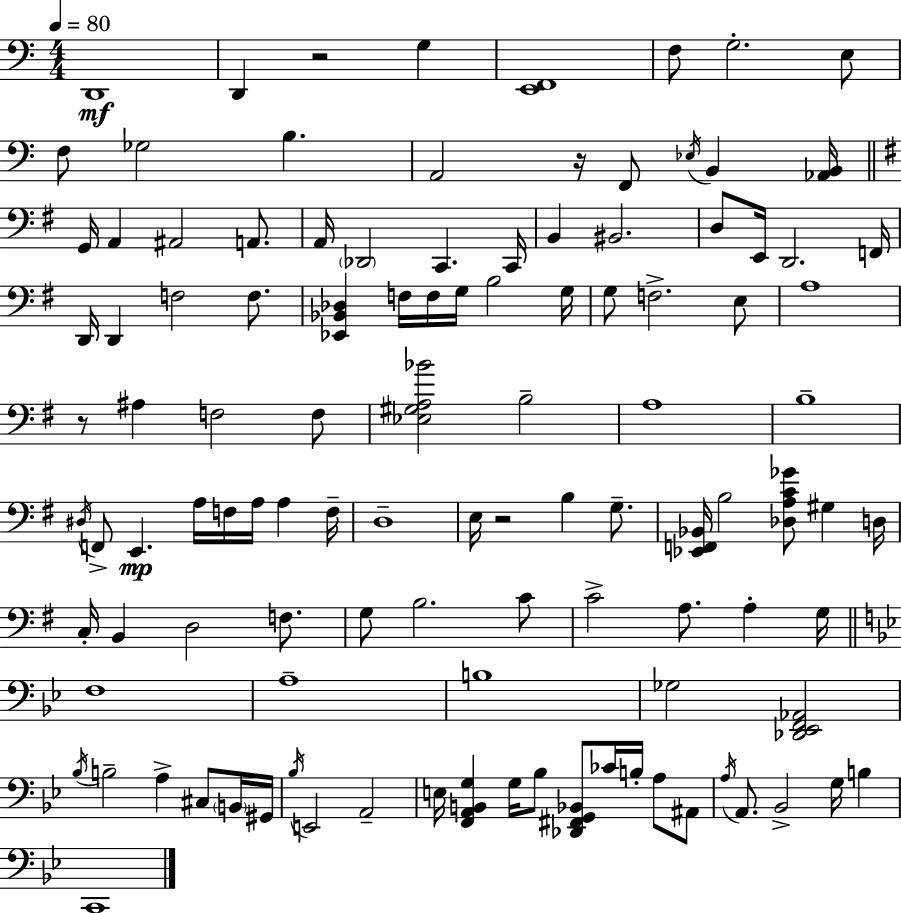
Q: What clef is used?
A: bass